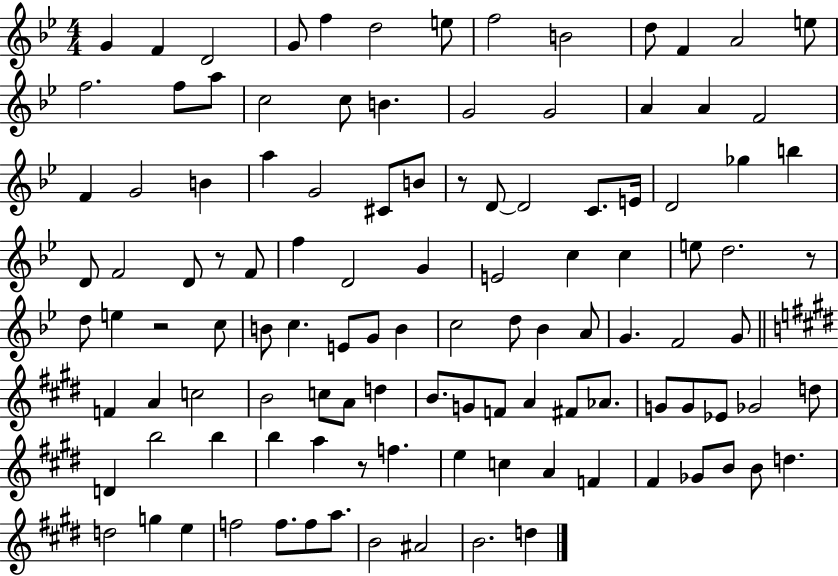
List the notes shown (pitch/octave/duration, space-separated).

G4/q F4/q D4/h G4/e F5/q D5/h E5/e F5/h B4/h D5/e F4/q A4/h E5/e F5/h. F5/e A5/e C5/h C5/e B4/q. G4/h G4/h A4/q A4/q F4/h F4/q G4/h B4/q A5/q G4/h C#4/e B4/e R/e D4/e D4/h C4/e. E4/s D4/h Gb5/q B5/q D4/e F4/h D4/e R/e F4/e F5/q D4/h G4/q E4/h C5/q C5/q E5/e D5/h. R/e D5/e E5/q R/h C5/e B4/e C5/q. E4/e G4/e B4/q C5/h D5/e Bb4/q A4/e G4/q. F4/h G4/e F4/q A4/q C5/h B4/h C5/e A4/e D5/q B4/e. G4/e F4/e A4/q F#4/e Ab4/e. G4/e G4/e Eb4/e Gb4/h D5/e D4/q B5/h B5/q B5/q A5/q R/e F5/q. E5/q C5/q A4/q F4/q F#4/q Gb4/e B4/e B4/e D5/q. D5/h G5/q E5/q F5/h F5/e. F5/e A5/e. B4/h A#4/h B4/h. D5/q